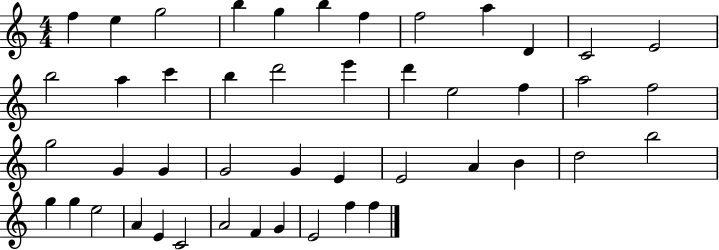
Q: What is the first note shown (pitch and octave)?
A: F5